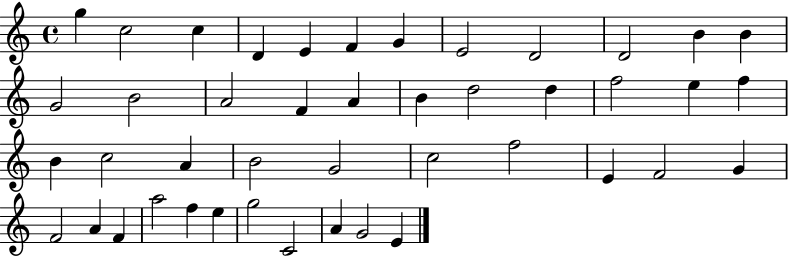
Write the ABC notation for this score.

X:1
T:
M:C
L:1/8
K:C
g2 c4 c2 | D2 E2 F2 G2 | E4 D4 | D4 B2 B2 |
G4 B4 | A4 F2 A2 | B2 d4 d2 | f4 e2 f2 |
B2 c4 A2 | B4 G4 | c4 f4 | E2 F4 G2 |
F4 A2 F2 | a4 f2 e2 | g4 C4 | A2 G4 E2 |]